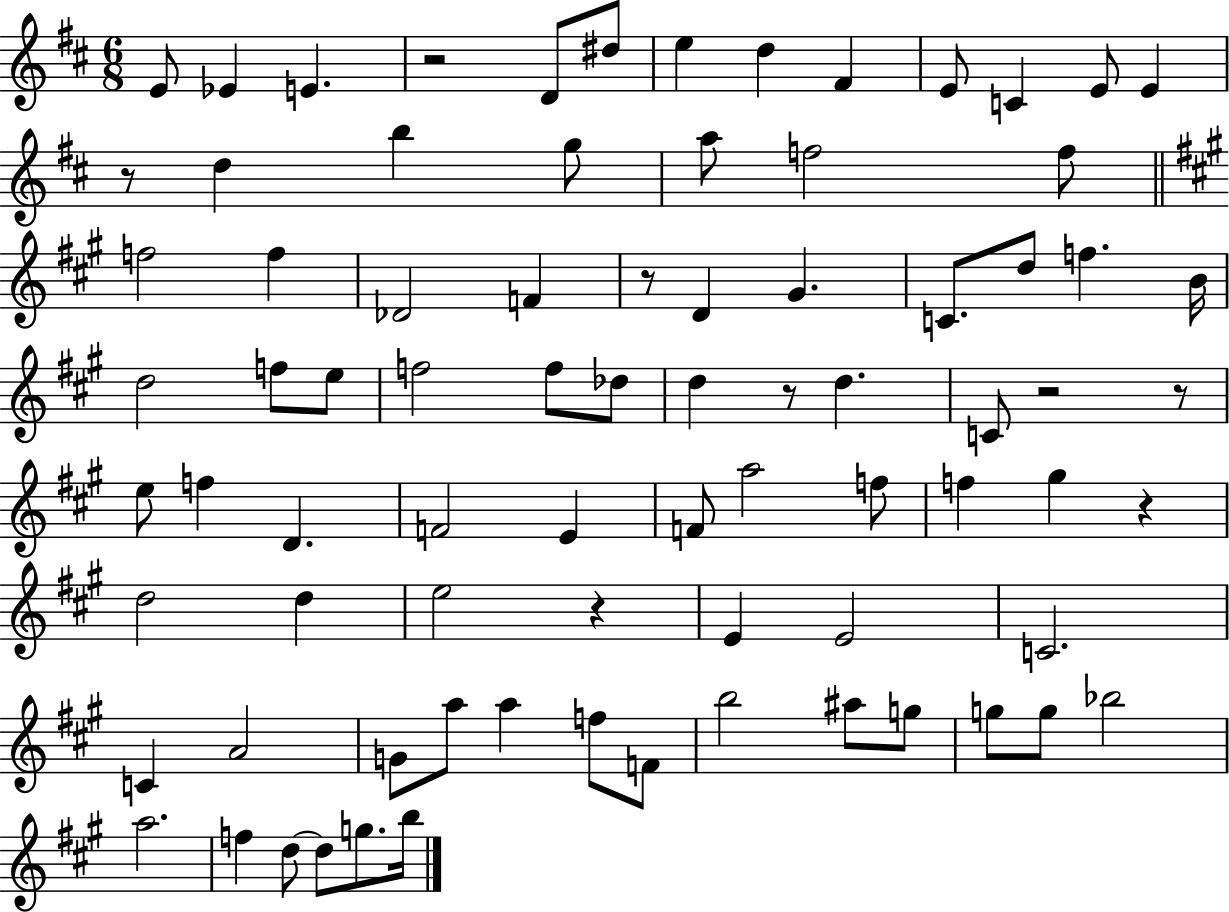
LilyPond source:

{
  \clef treble
  \numericTimeSignature
  \time 6/8
  \key d \major
  e'8 ees'4 e'4. | r2 d'8 dis''8 | e''4 d''4 fis'4 | e'8 c'4 e'8 e'4 | \break r8 d''4 b''4 g''8 | a''8 f''2 f''8 | \bar "||" \break \key a \major f''2 f''4 | des'2 f'4 | r8 d'4 gis'4. | c'8. d''8 f''4. b'16 | \break d''2 f''8 e''8 | f''2 f''8 des''8 | d''4 r8 d''4. | c'8 r2 r8 | \break e''8 f''4 d'4. | f'2 e'4 | f'8 a''2 f''8 | f''4 gis''4 r4 | \break d''2 d''4 | e''2 r4 | e'4 e'2 | c'2. | \break c'4 a'2 | g'8 a''8 a''4 f''8 f'8 | b''2 ais''8 g''8 | g''8 g''8 bes''2 | \break a''2. | f''4 d''8~ d''8 g''8. b''16 | \bar "|."
}